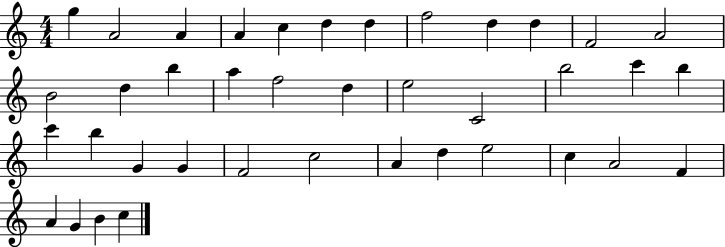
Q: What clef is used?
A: treble